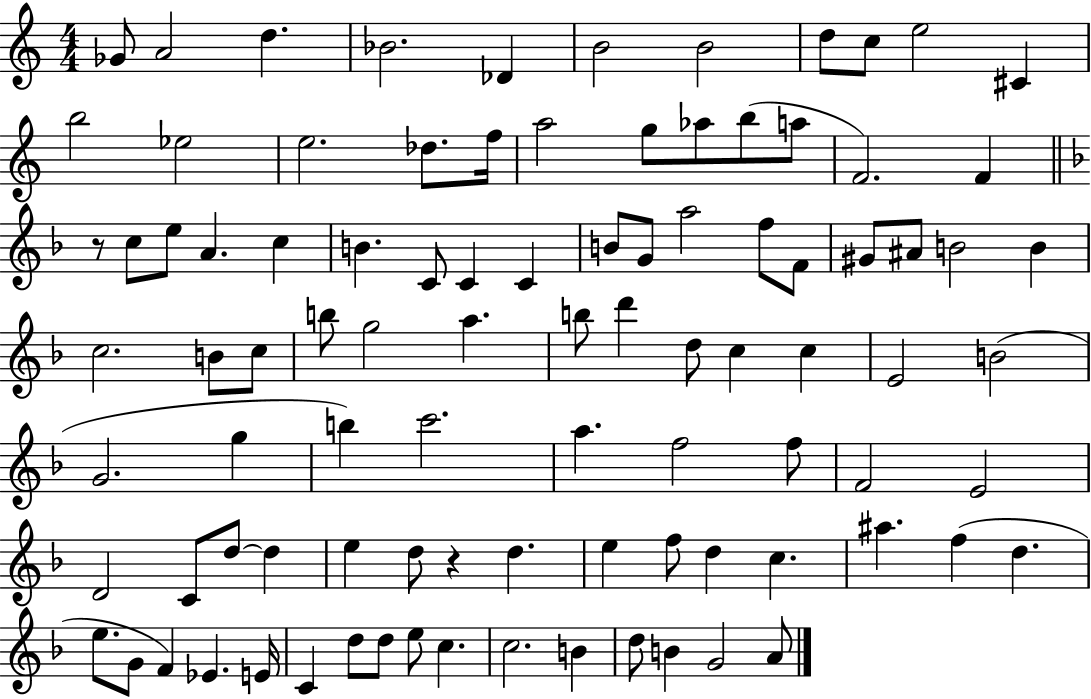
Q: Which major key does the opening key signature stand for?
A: C major